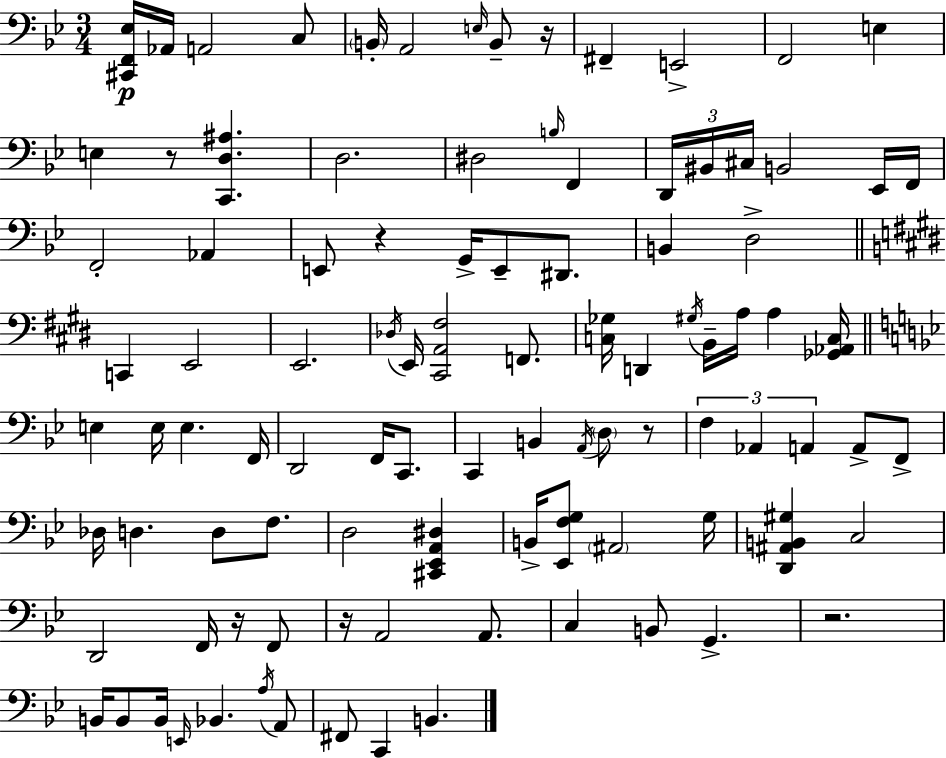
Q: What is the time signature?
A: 3/4